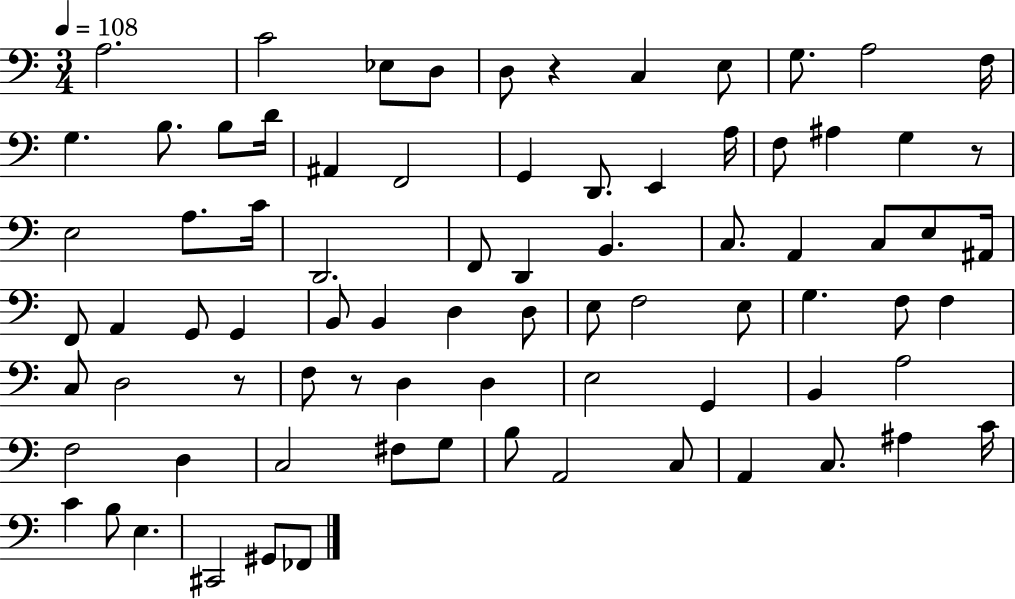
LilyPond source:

{
  \clef bass
  \numericTimeSignature
  \time 3/4
  \key c \major
  \tempo 4 = 108
  a2. | c'2 ees8 d8 | d8 r4 c4 e8 | g8. a2 f16 | \break g4. b8. b8 d'16 | ais,4 f,2 | g,4 d,8. e,4 a16 | f8 ais4 g4 r8 | \break e2 a8. c'16 | d,2. | f,8 d,4 b,4. | c8. a,4 c8 e8 ais,16 | \break f,8 a,4 g,8 g,4 | b,8 b,4 d4 d8 | e8 f2 e8 | g4. f8 f4 | \break c8 d2 r8 | f8 r8 d4 d4 | e2 g,4 | b,4 a2 | \break f2 d4 | c2 fis8 g8 | b8 a,2 c8 | a,4 c8. ais4 c'16 | \break c'4 b8 e4. | cis,2 gis,8 fes,8 | \bar "|."
}